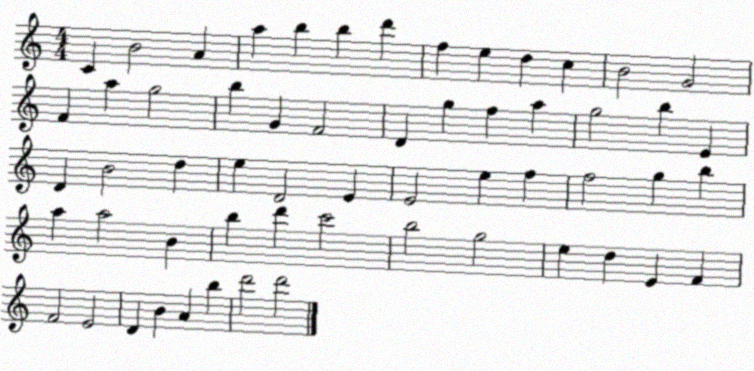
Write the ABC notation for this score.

X:1
T:
M:4/4
L:1/8
K:C
C2 B4 A2 | a2 b2 b2 d'2 | f2 e2 d2 c2 | B4 G4 |
F2 a2 g4 | b2 G2 F4 | D2 g2 f2 a2 | g4 b2 E2 |
D2 B4 d2 | e2 D4 E2 | E4 e2 f2 | f4 g2 b2 |
a2 a4 B2 | b2 d'2 c'4 | b4 g4 | e2 d2 E2 F2 |
F4 E4 | D2 B2 A2 b2 | d'4 d'4 |]